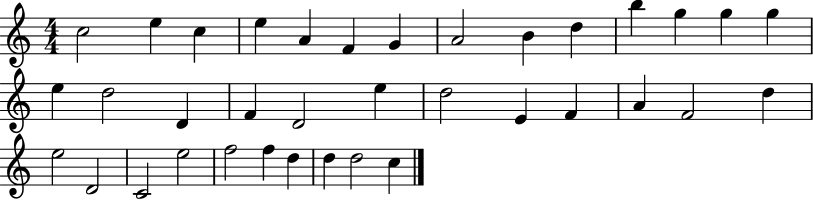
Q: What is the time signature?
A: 4/4